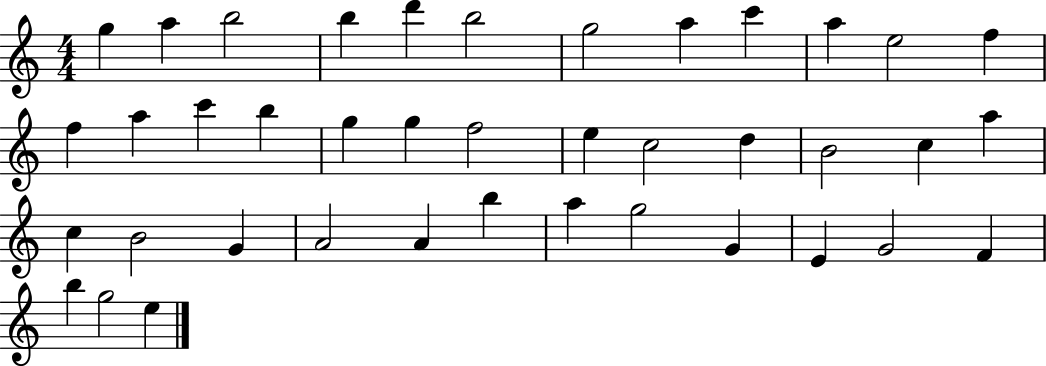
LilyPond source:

{
  \clef treble
  \numericTimeSignature
  \time 4/4
  \key c \major
  g''4 a''4 b''2 | b''4 d'''4 b''2 | g''2 a''4 c'''4 | a''4 e''2 f''4 | \break f''4 a''4 c'''4 b''4 | g''4 g''4 f''2 | e''4 c''2 d''4 | b'2 c''4 a''4 | \break c''4 b'2 g'4 | a'2 a'4 b''4 | a''4 g''2 g'4 | e'4 g'2 f'4 | \break b''4 g''2 e''4 | \bar "|."
}